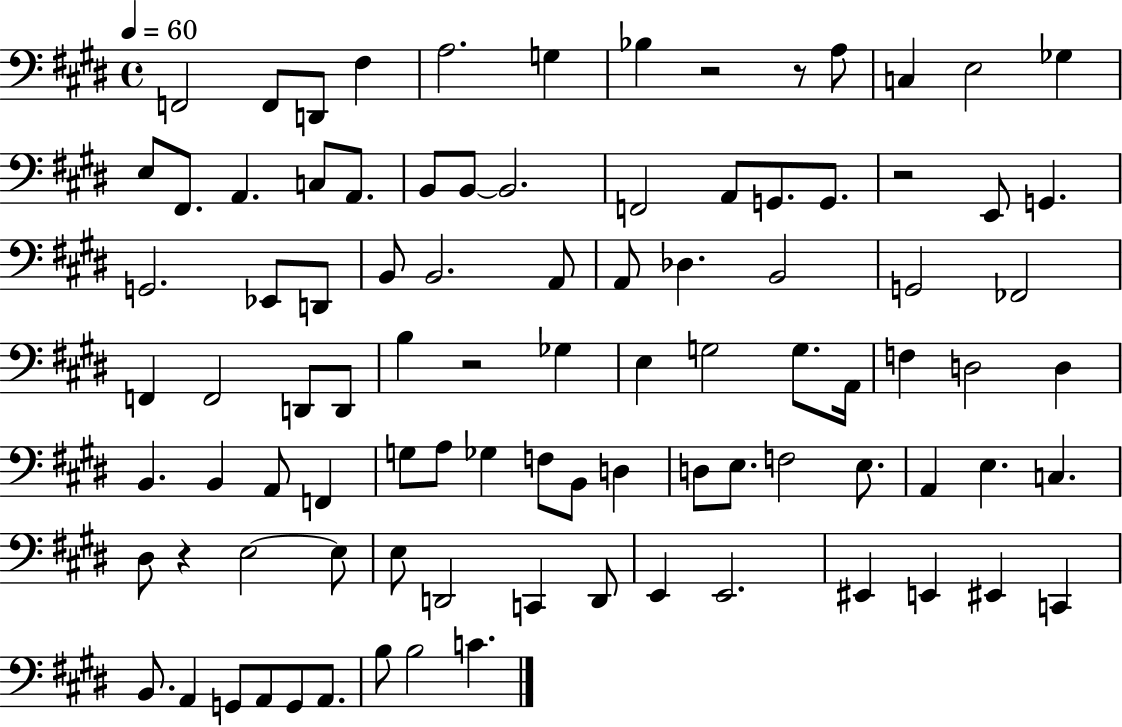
X:1
T:
M:C
L:1/8
Q:1/4=60
K:E clef=bass
=F,,4 =F,, =D,, ^F,2 | A,6 =G,2 | _B,2 z4 z A, | =C,2 E,4 _G,2 |
E, F,,3/2 A,,3 =C, A,,3/2 | B,, B,,- B,,6 | =F,,4 A,, =G,,3/2 =G,,3/2 | z4 E,, =G,,3 |
=G,,6 _E,, =D,, | B,, B,,6 A,, | A,, _D,3 B,,4 | =G,,4 _F,,4 |
=F,,2 =F,,4 =D,, =D,, | B,2 z4 _G,2 | E,2 =G,4 =G,3/2 A,,/2 | =F,2 =D,4 =D,2 |
B,,3 B,,2 A,, =F,,2 | =G, A, _G,2 =F, B,, =D,2 | =D, E,3/2 =F,4 E,3/2 | A,,2 E,3 =C,3 |
D, z2 E,4- E, | E, =D,,4 =C,,2 =D,, | E,,2 E,,6 | ^E,,2 =E,,2 ^E,,2 =C,,2 |
B,,3/2 A,,2 =G,, A,, =G,, A,,3/2 | B, B,4 =C3 |]